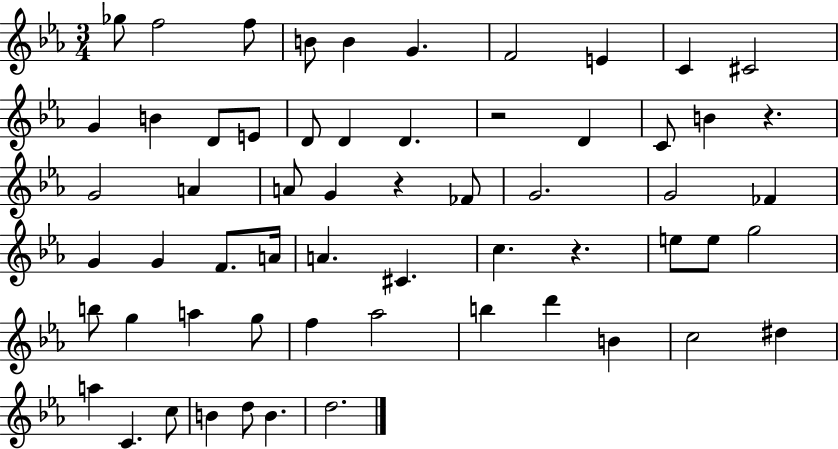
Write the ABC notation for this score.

X:1
T:
M:3/4
L:1/8
K:Eb
_g f4 f | =B =B2 G3 | F4 =E2 | C2 ^C4 |
G2 =B2 D =E | D D2 D3 | z4 D2 | C =B2 z3 |
G4 =A2 | =A G2 z2 _F | G6 | G4 _F2 |
G2 G2 F3/2 =A/2 | =A3 ^C3 | c3 z3 | =e =e g4 |
=b g2 =a2 g | f2 a4 | =b2 d'2 =B2 | c4 ^d2 |
=a2 C3 c | =B2 d =B3 | d6 |]